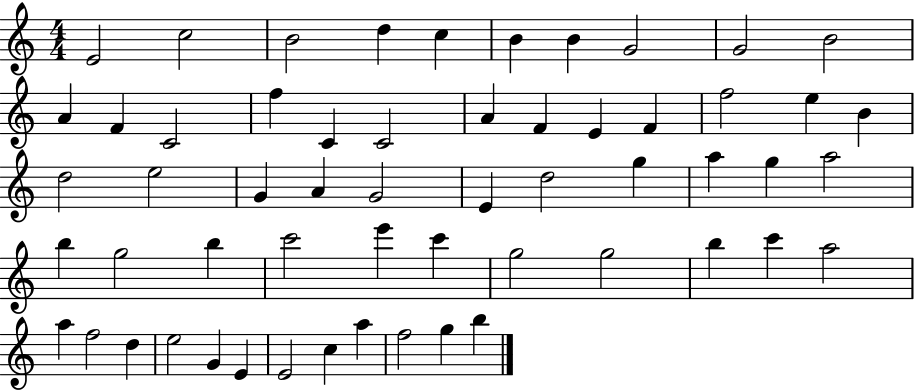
E4/h C5/h B4/h D5/q C5/q B4/q B4/q G4/h G4/h B4/h A4/q F4/q C4/h F5/q C4/q C4/h A4/q F4/q E4/q F4/q F5/h E5/q B4/q D5/h E5/h G4/q A4/q G4/h E4/q D5/h G5/q A5/q G5/q A5/h B5/q G5/h B5/q C6/h E6/q C6/q G5/h G5/h B5/q C6/q A5/h A5/q F5/h D5/q E5/h G4/q E4/q E4/h C5/q A5/q F5/h G5/q B5/q